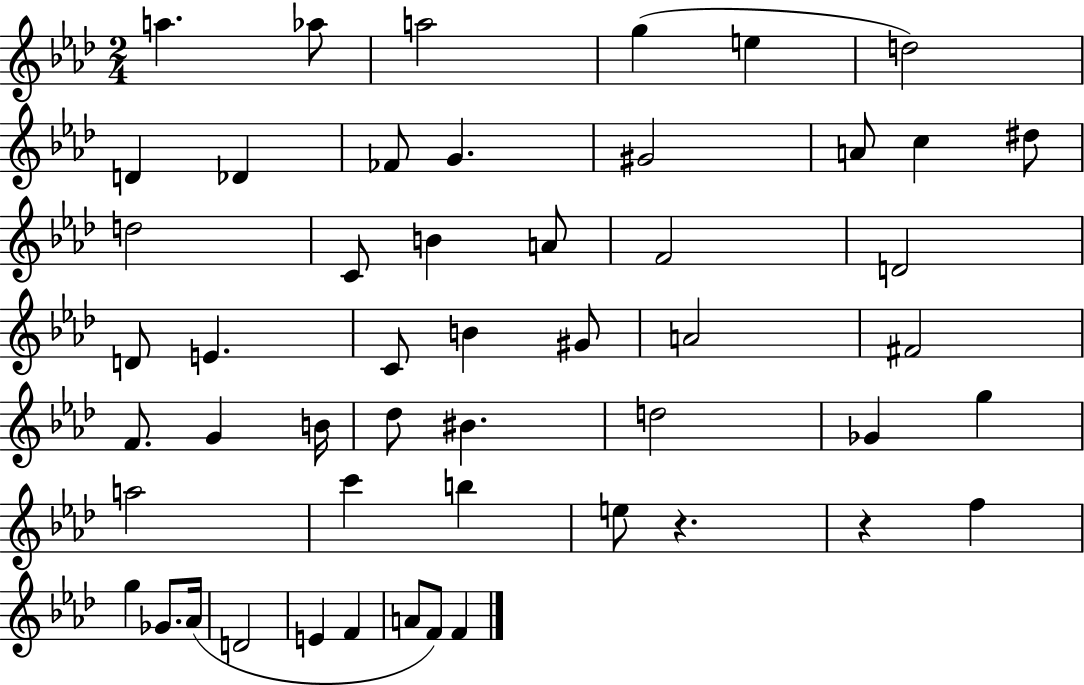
A5/q. Ab5/e A5/h G5/q E5/q D5/h D4/q Db4/q Fb4/e G4/q. G#4/h A4/e C5/q D#5/e D5/h C4/e B4/q A4/e F4/h D4/h D4/e E4/q. C4/e B4/q G#4/e A4/h F#4/h F4/e. G4/q B4/s Db5/e B#4/q. D5/h Gb4/q G5/q A5/h C6/q B5/q E5/e R/q. R/q F5/q G5/q Gb4/e. Ab4/s D4/h E4/q F4/q A4/e F4/e F4/q